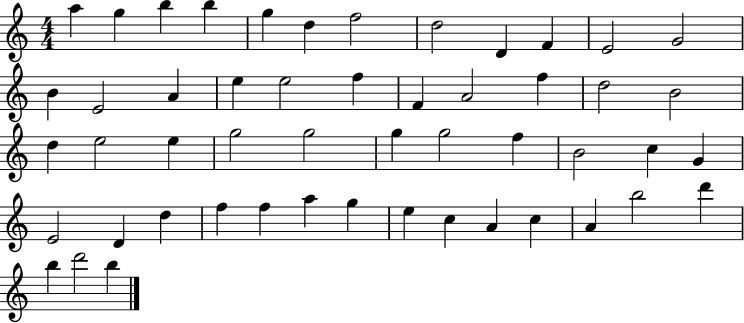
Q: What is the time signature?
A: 4/4